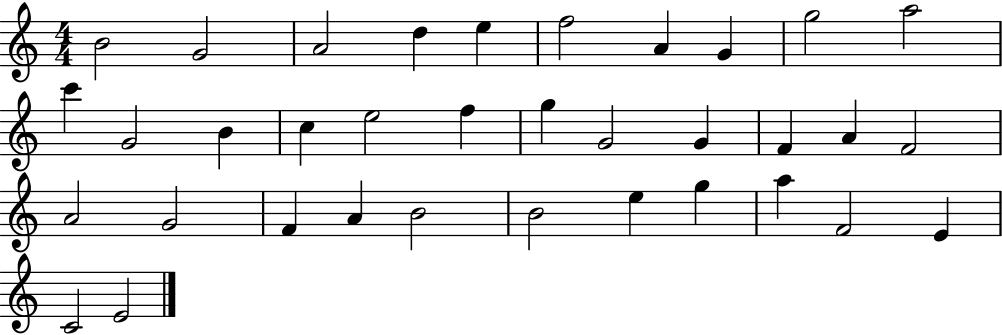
X:1
T:
M:4/4
L:1/8
K:C
B4 G4 | A4 d2 e2 | f4 A2 G2 | g4 a4 |
c'2 G4 B2 | c2 e4 f2 | g2 G4 G2 | F2 A2 F4 |
A4 G4 | F2 A2 B4 | B4 e2 g2 | a2 F4 E2 |
C4 E4 |]